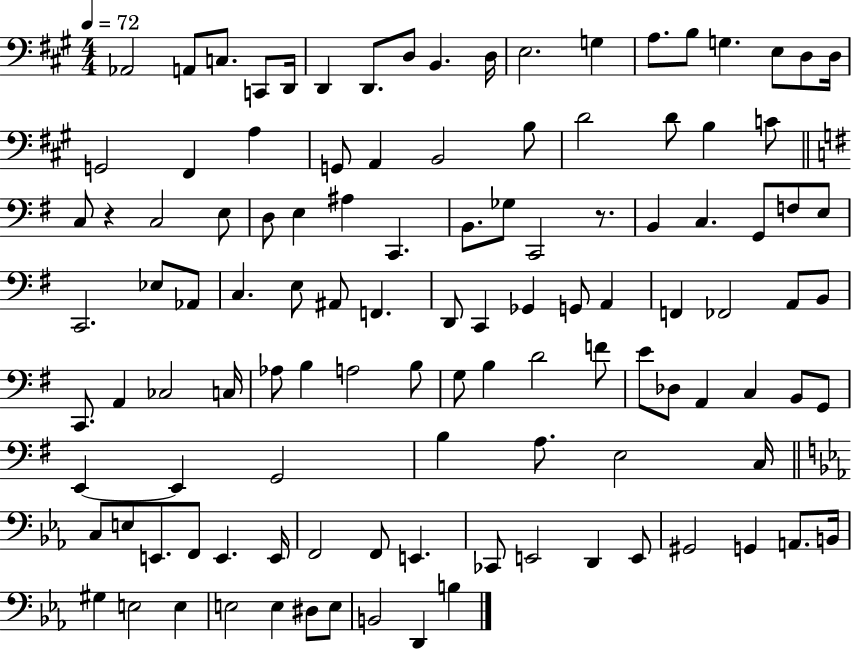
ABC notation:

X:1
T:
M:4/4
L:1/8
Q:1/4=72
K:A clef=bass
_A,,4 =A,, =C,3/2 =C,, D,,/2 | D,,2 D,,3/2 D, B,,3 D,/2 | E,6 =G,2 | A,3/2 B, =G,3 E, D, D,/2 |
=G,,4 F,,2 A,2 | =G,, A,,2 B,,4 B, | D4 D B,2 =C ||
K:Em clef=bass
C, z2 C,4 E, | D, E,2 ^A,2 C,,3 | B,,3/2 _G, C,,4 z3/2 | B,,2 C,3 G,, =F, E, |
C,,6 _E, _A,, | C,3 E, ^A,, =F,,3 | D,, C,,2 _G,,2 =G,, A,,2 | =F,,2 _F,,4 A,, B,, |
C,,3/2 A,,2 _C,4 =C,/2 | _A, B,2 =A,4 B, | G, B,2 D4 =F | E _D, A,,2 C,2 B,, G,, |
E,,2- E,,2 G,,4 | B,2 A,3/2 E,4 C,/2 ||
K:Eb clef=bass
C, =E, =E,,3/2 F,, =E,,3 =E,,/2 | F,,4 F,, =E,,3 | _C,, =E,,4 D,,2 =E,, | ^G,,4 =G,,2 =A,,3/2 =B,,/2 |
^G,2 =E,4 =E,2 | =E,4 =E,2 ^D, =E, | =B,,4 D,,2 =B,2 |]